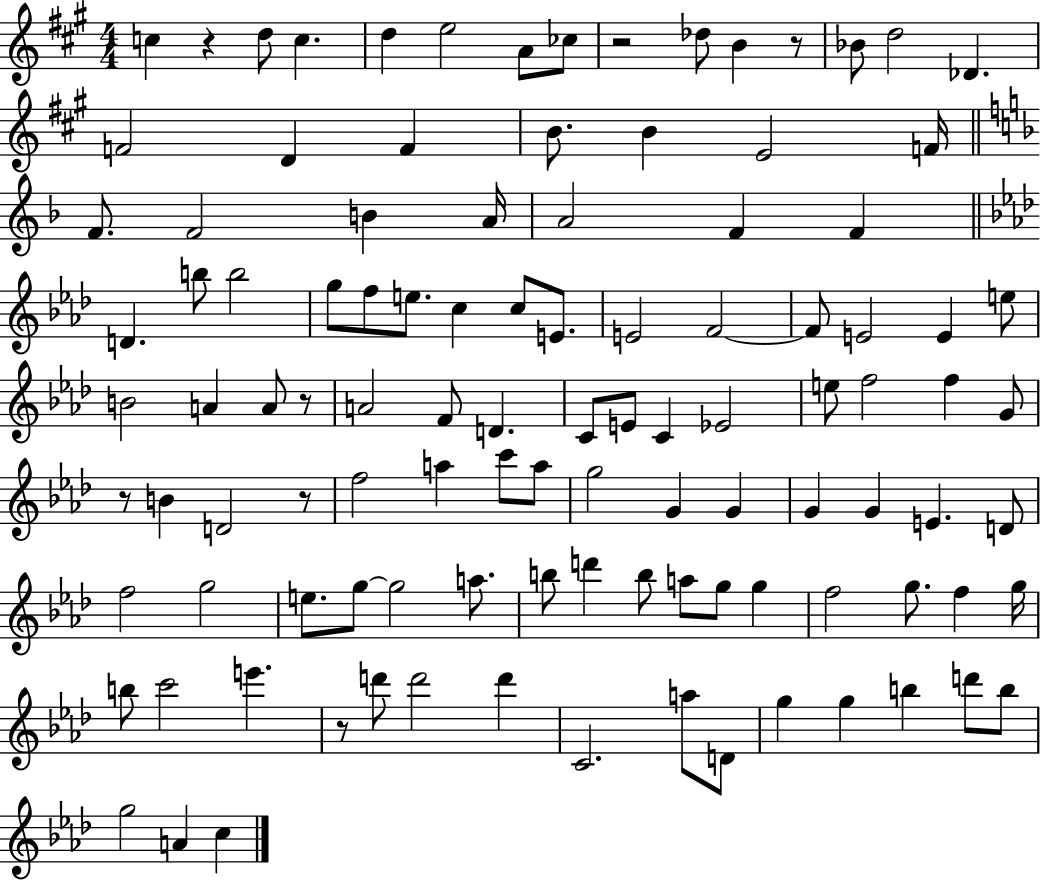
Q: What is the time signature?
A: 4/4